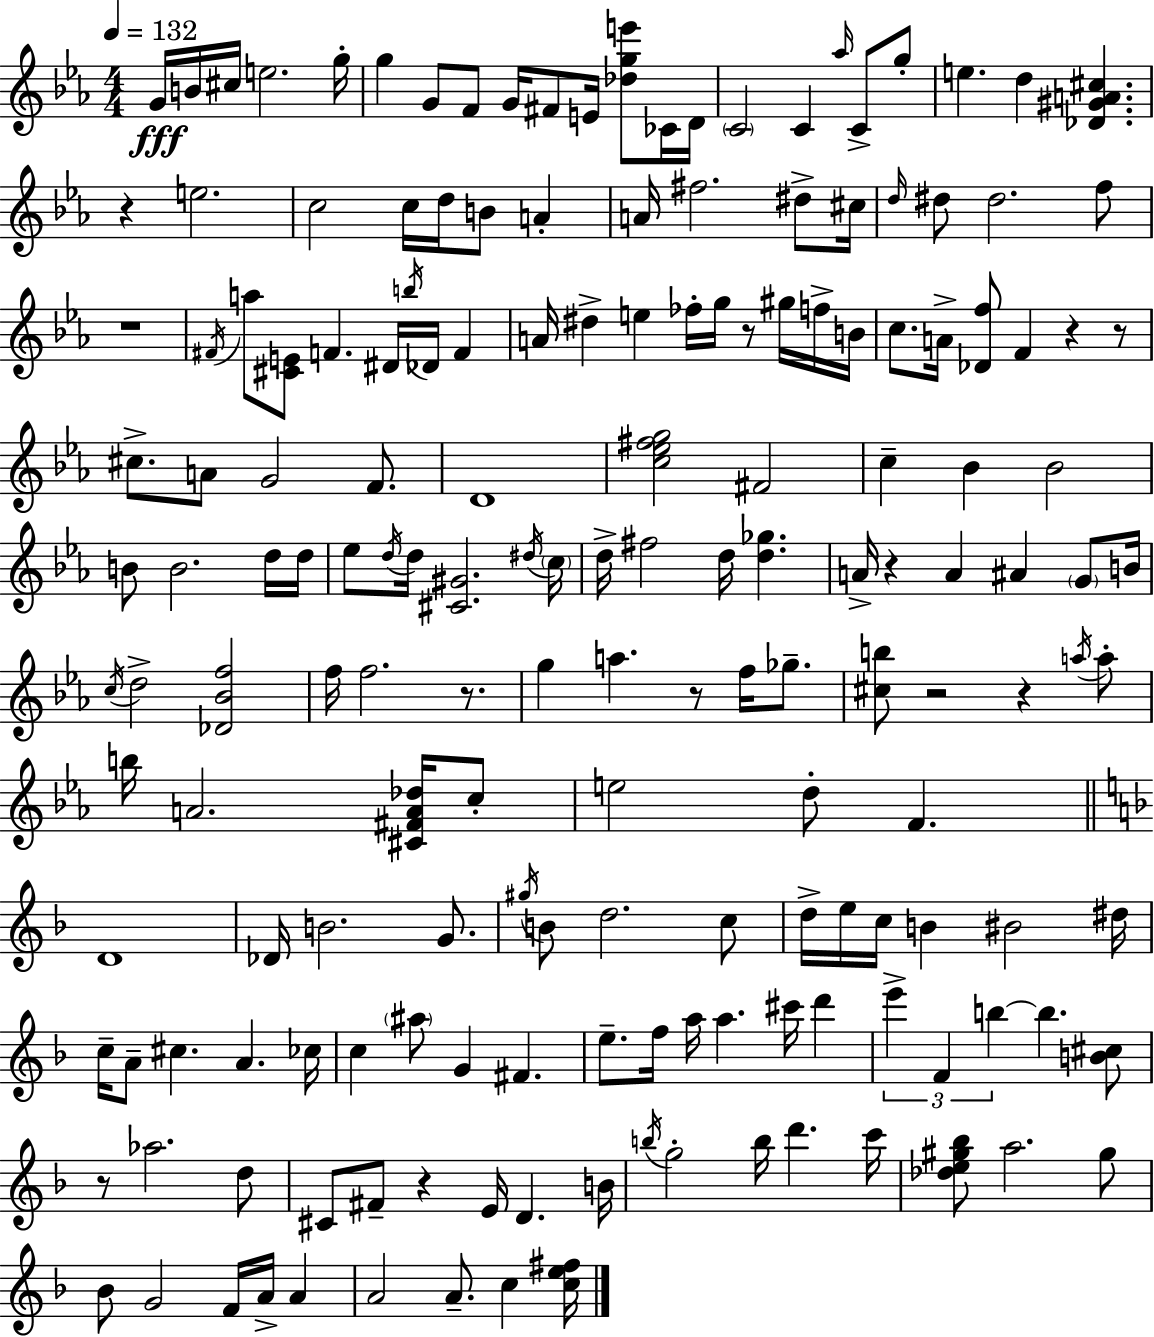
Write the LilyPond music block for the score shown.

{
  \clef treble
  \numericTimeSignature
  \time 4/4
  \key c \minor
  \tempo 4 = 132
  g'16\fff b'16 cis''16 e''2. g''16-. | g''4 g'8 f'8 g'16 fis'8 e'16 <des'' g'' e'''>8 ces'16 d'16 | \parenthesize c'2 c'4 \grace { aes''16 } c'8-> g''8-. | e''4. d''4 <des' gis' a' cis''>4. | \break r4 e''2. | c''2 c''16 d''16 b'8 a'4-. | a'16 fis''2. dis''8-> cis''16 | \grace { d''16 } dis''8 dis''2. f''8 | \break r1 | \acciaccatura { fis'16 } a''8 <cis' e'>8 f'4. dis'16 \acciaccatura { b''16 } des'16 f'4 | a'16 dis''4-> e''4 fes''16-. g''16 r8 gis''16 f''16-> b'16 | c''8. a'16-> <des' f''>8 f'4 r4 r8 | \break cis''8.-> a'8 g'2 f'8. | d'1 | <c'' ees'' fis'' g''>2 fis'2 | c''4-- bes'4 bes'2 | \break b'8 b'2. d''16 d''16 | ees''8 \acciaccatura { d''16 } d''16 <cis' gis'>2. \acciaccatura { dis''16 } \parenthesize c''16 | d''16-> fis''2 d''16 <d'' ges''>4. | a'16-> r4 a'4 ais'4 \parenthesize g'8 b'16 | \break \acciaccatura { c''16 } d''2-> <des' bes' f''>2 | f''16 f''2. r8. | g''4 a''4. r8 f''16 ges''8.-- | <cis'' b''>8 r2 r4 \acciaccatura { a''16 } a''8-. | \break b''16 a'2. <cis' fis' a' des''>16 c''8-. | e''2 d''8-. f'4. | \bar "||" \break \key f \major d'1 | des'16 b'2. g'8. | \acciaccatura { gis''16 } b'8 d''2. c''8 | d''16-> e''16 c''16 b'4 bis'2 dis''16 | \break c''16-- a'8-- cis''4. a'4. ces''16 | c''4 \parenthesize ais''8 g'4 fis'4. | e''8.-- f''16 a''16 a''4. cis'''16 d'''4 | \tuplet 3/2 { e'''4-> f'4 b''4~ } b''4. <b' cis''>8 | \break r8 aes''2. d''8 | cis'8 fis'8-- r4 e'16 d'4. b'16 | \acciaccatura { b''16 } g''2-. b''16 d'''4. c'''16 | <des'' e'' gis'' bes''>8 a''2. gis''8 | \break bes'8 g'2 f'16 a'16-> a'4 | a'2 a'8.-- c''4 <c'' e'' fis''>16 | \bar "|."
}